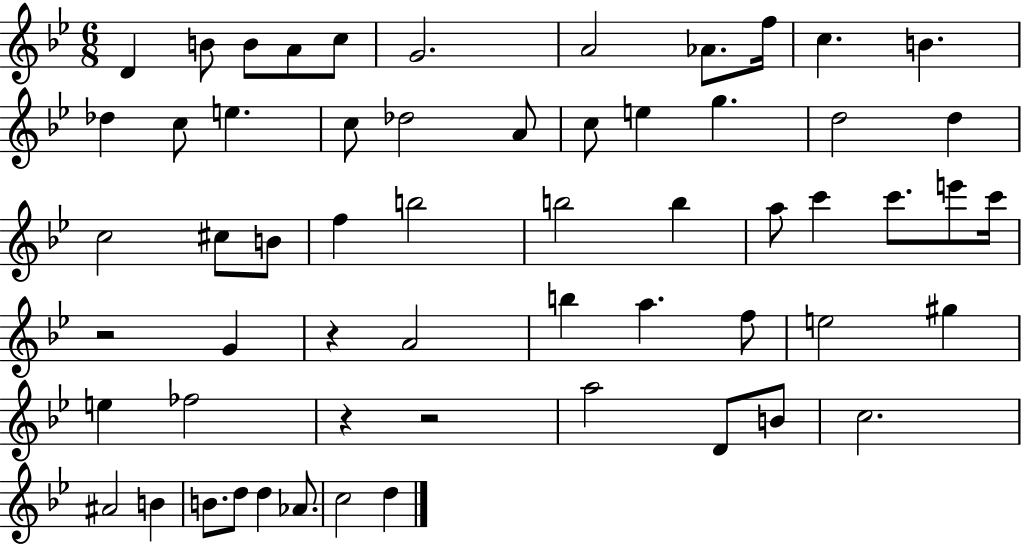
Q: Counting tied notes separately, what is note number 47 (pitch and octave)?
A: C5